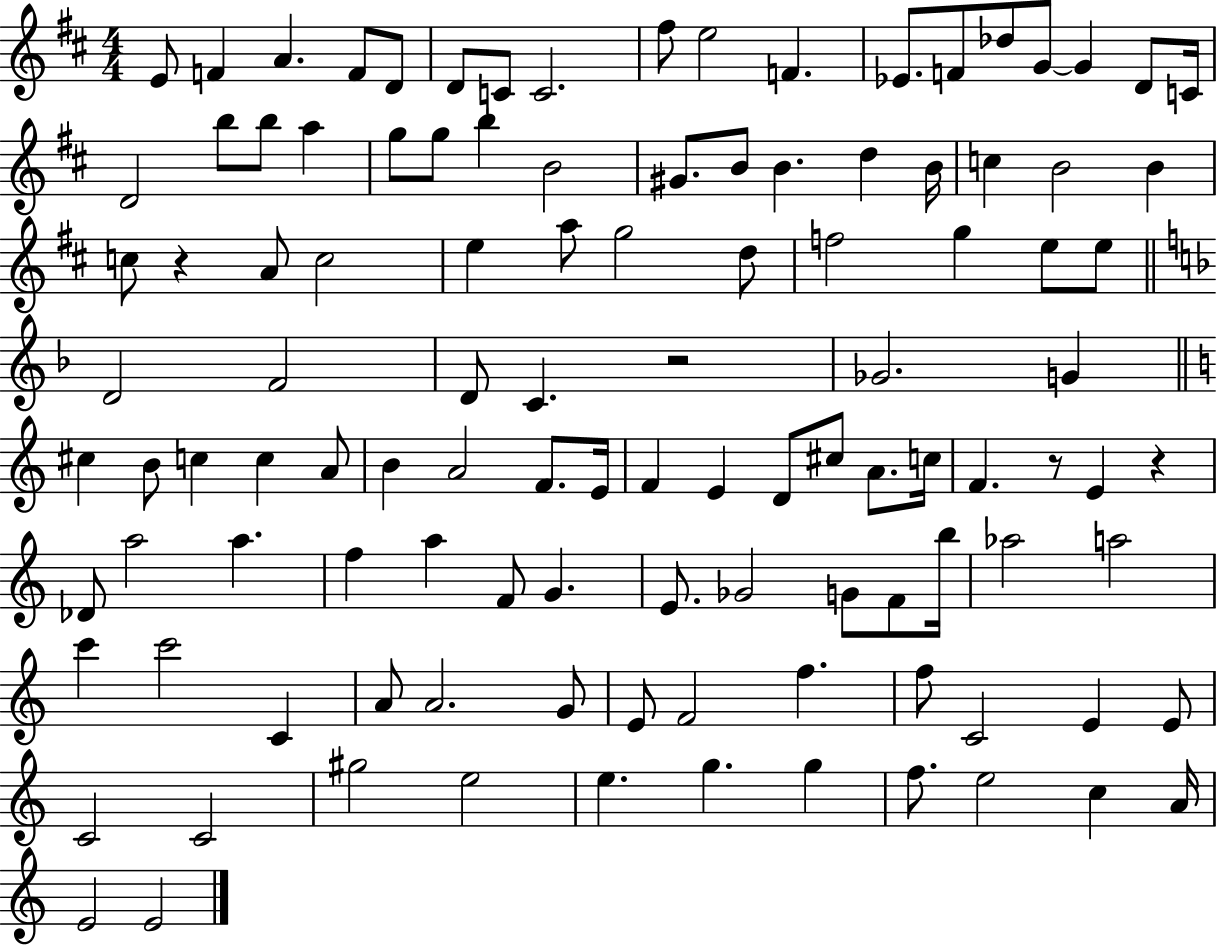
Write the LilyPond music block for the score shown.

{
  \clef treble
  \numericTimeSignature
  \time 4/4
  \key d \major
  e'8 f'4 a'4. f'8 d'8 | d'8 c'8 c'2. | fis''8 e''2 f'4. | ees'8. f'8 des''8 g'8~ g'4 d'8 c'16 | \break d'2 b''8 b''8 a''4 | g''8 g''8 b''4 b'2 | gis'8. b'8 b'4. d''4 b'16 | c''4 b'2 b'4 | \break c''8 r4 a'8 c''2 | e''4 a''8 g''2 d''8 | f''2 g''4 e''8 e''8 | \bar "||" \break \key f \major d'2 f'2 | d'8 c'4. r2 | ges'2. g'4 | \bar "||" \break \key c \major cis''4 b'8 c''4 c''4 a'8 | b'4 a'2 f'8. e'16 | f'4 e'4 d'8 cis''8 a'8. c''16 | f'4. r8 e'4 r4 | \break des'8 a''2 a''4. | f''4 a''4 f'8 g'4. | e'8. ges'2 g'8 f'8 b''16 | aes''2 a''2 | \break c'''4 c'''2 c'4 | a'8 a'2. g'8 | e'8 f'2 f''4. | f''8 c'2 e'4 e'8 | \break c'2 c'2 | gis''2 e''2 | e''4. g''4. g''4 | f''8. e''2 c''4 a'16 | \break e'2 e'2 | \bar "|."
}